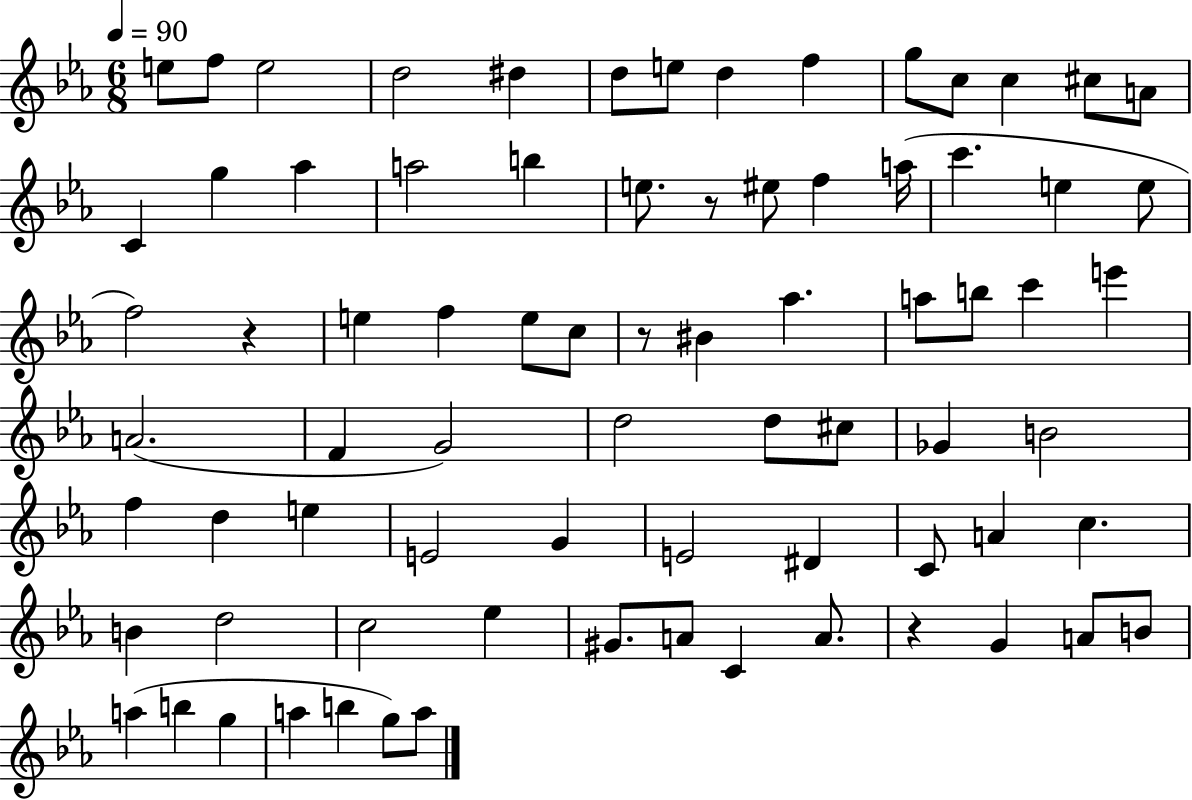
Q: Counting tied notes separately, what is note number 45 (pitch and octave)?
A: B4